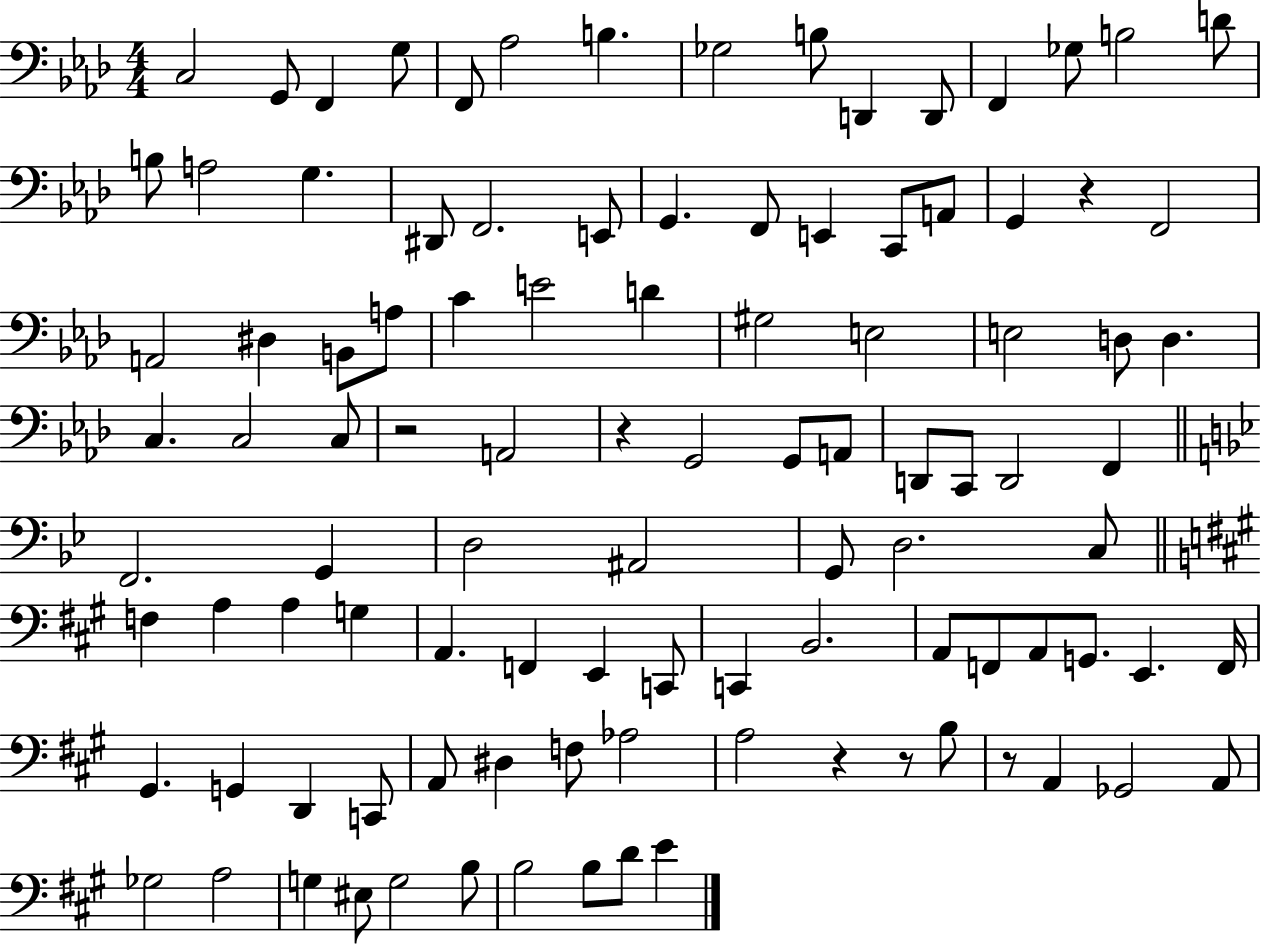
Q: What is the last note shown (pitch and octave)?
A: E4